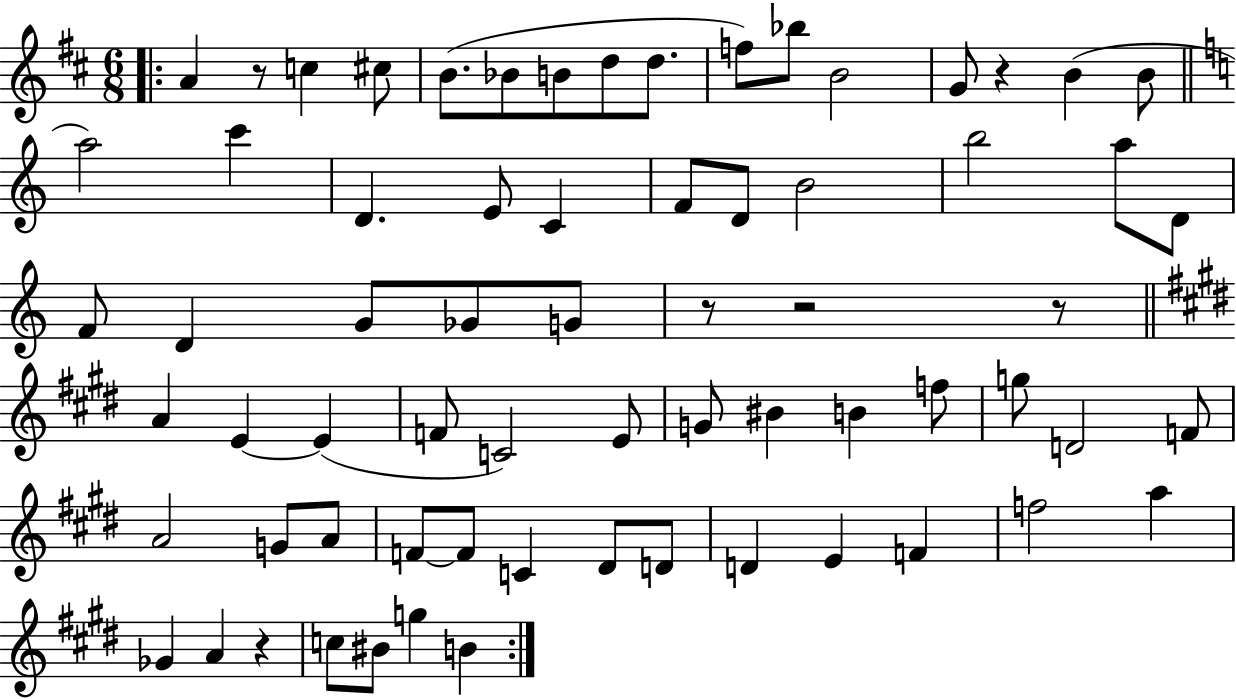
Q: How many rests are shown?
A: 6